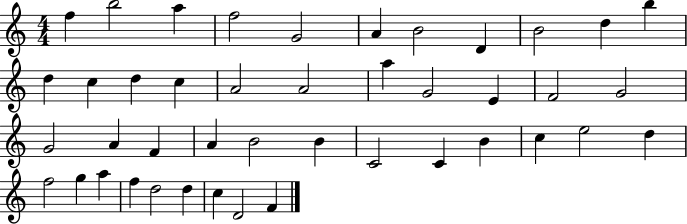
X:1
T:
M:4/4
L:1/8
K:C
f2 b4 a2 | f4 G4 | A2 B4 D2 | B4 d2 b2 |
d2 c2 d2 c2 | A4 A4 | a2 G4 E2 | F4 G4 |
G4 A2 F2 | A2 B4 B2 | C4 C2 B2 | c2 e4 d2 |
f4 g2 a2 | f2 d4 d2 | c2 D4 F2 |]